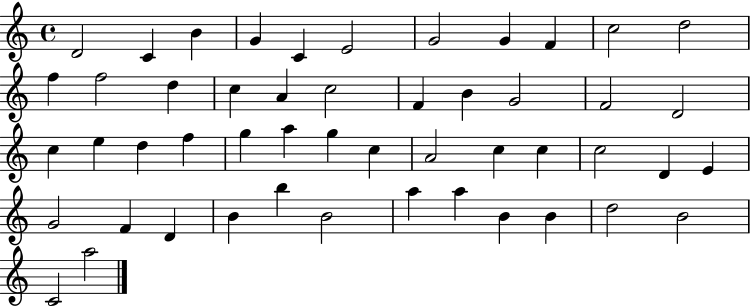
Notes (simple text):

D4/h C4/q B4/q G4/q C4/q E4/h G4/h G4/q F4/q C5/h D5/h F5/q F5/h D5/q C5/q A4/q C5/h F4/q B4/q G4/h F4/h D4/h C5/q E5/q D5/q F5/q G5/q A5/q G5/q C5/q A4/h C5/q C5/q C5/h D4/q E4/q G4/h F4/q D4/q B4/q B5/q B4/h A5/q A5/q B4/q B4/q D5/h B4/h C4/h A5/h